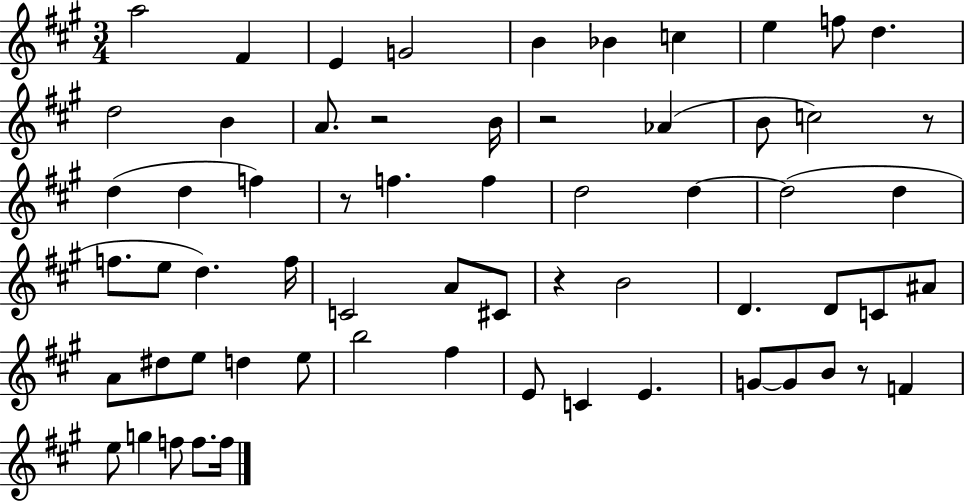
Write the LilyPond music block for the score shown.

{
  \clef treble
  \numericTimeSignature
  \time 3/4
  \key a \major
  a''2 fis'4 | e'4 g'2 | b'4 bes'4 c''4 | e''4 f''8 d''4. | \break d''2 b'4 | a'8. r2 b'16 | r2 aes'4( | b'8 c''2) r8 | \break d''4( d''4 f''4) | r8 f''4. f''4 | d''2 d''4~ | d''2( d''4 | \break f''8. e''8 d''4.) f''16 | c'2 a'8 cis'8 | r4 b'2 | d'4. d'8 c'8 ais'8 | \break a'8 dis''8 e''8 d''4 e''8 | b''2 fis''4 | e'8 c'4 e'4. | g'8~ g'8 b'8 r8 f'4 | \break e''8 g''4 f''8 f''8. f''16 | \bar "|."
}